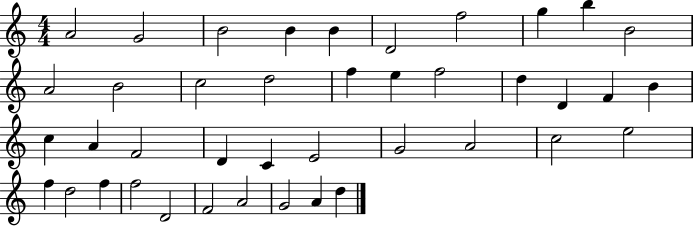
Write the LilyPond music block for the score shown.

{
  \clef treble
  \numericTimeSignature
  \time 4/4
  \key c \major
  a'2 g'2 | b'2 b'4 b'4 | d'2 f''2 | g''4 b''4 b'2 | \break a'2 b'2 | c''2 d''2 | f''4 e''4 f''2 | d''4 d'4 f'4 b'4 | \break c''4 a'4 f'2 | d'4 c'4 e'2 | g'2 a'2 | c''2 e''2 | \break f''4 d''2 f''4 | f''2 d'2 | f'2 a'2 | g'2 a'4 d''4 | \break \bar "|."
}